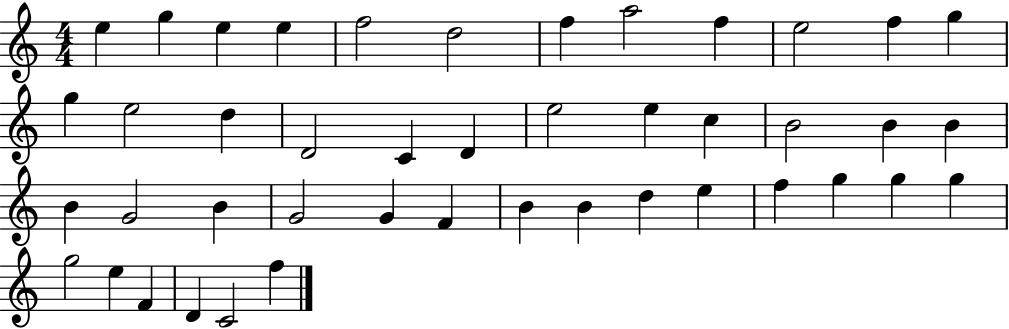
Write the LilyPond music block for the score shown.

{
  \clef treble
  \numericTimeSignature
  \time 4/4
  \key c \major
  e''4 g''4 e''4 e''4 | f''2 d''2 | f''4 a''2 f''4 | e''2 f''4 g''4 | \break g''4 e''2 d''4 | d'2 c'4 d'4 | e''2 e''4 c''4 | b'2 b'4 b'4 | \break b'4 g'2 b'4 | g'2 g'4 f'4 | b'4 b'4 d''4 e''4 | f''4 g''4 g''4 g''4 | \break g''2 e''4 f'4 | d'4 c'2 f''4 | \bar "|."
}